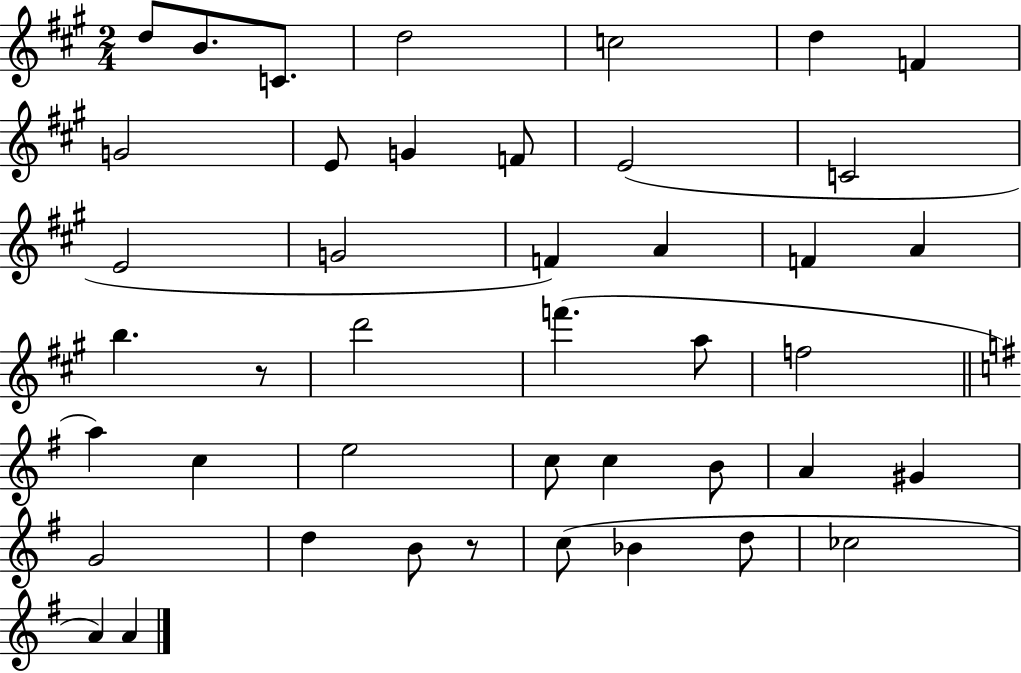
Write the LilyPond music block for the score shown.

{
  \clef treble
  \numericTimeSignature
  \time 2/4
  \key a \major
  d''8 b'8. c'8. | d''2 | c''2 | d''4 f'4 | \break g'2 | e'8 g'4 f'8 | e'2( | c'2 | \break e'2 | g'2 | f'4) a'4 | f'4 a'4 | \break b''4. r8 | d'''2 | f'''4.( a''8 | f''2 | \break \bar "||" \break \key g \major a''4) c''4 | e''2 | c''8 c''4 b'8 | a'4 gis'4 | \break g'2 | d''4 b'8 r8 | c''8( bes'4 d''8 | ces''2 | \break a'4) a'4 | \bar "|."
}